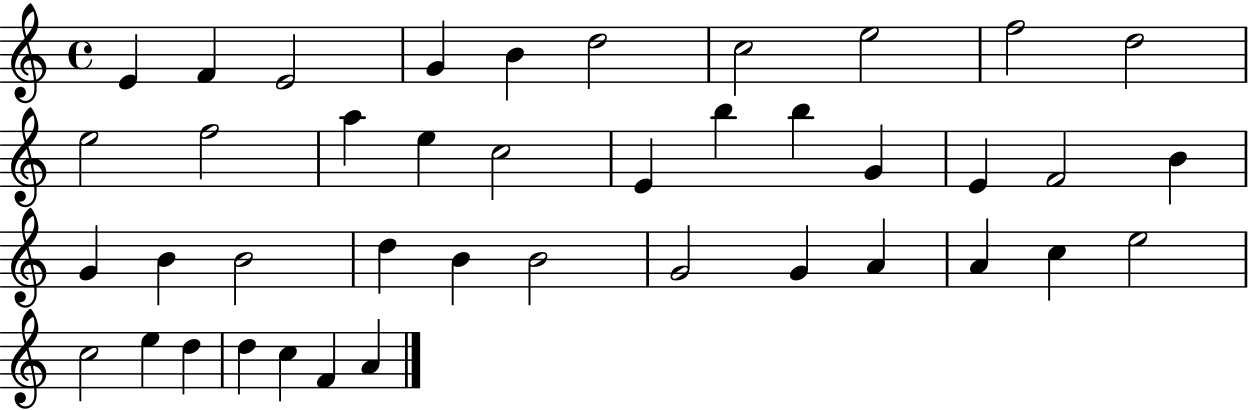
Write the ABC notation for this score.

X:1
T:
M:C
L:1/8
K:C
E2 F2 E4 | G2 B2 d4 | c4 e4 | f4 d4 |
e4 f4 | a2 e2 c4 | E2 b2 b2 G2 | E2 F4 B2 |
G2 B2 B4 | d2 B2 B4 | G4 G2 A2 | A2 c2 e4 |
c4 e2 d2 | d2 c2 F2 A2 |]